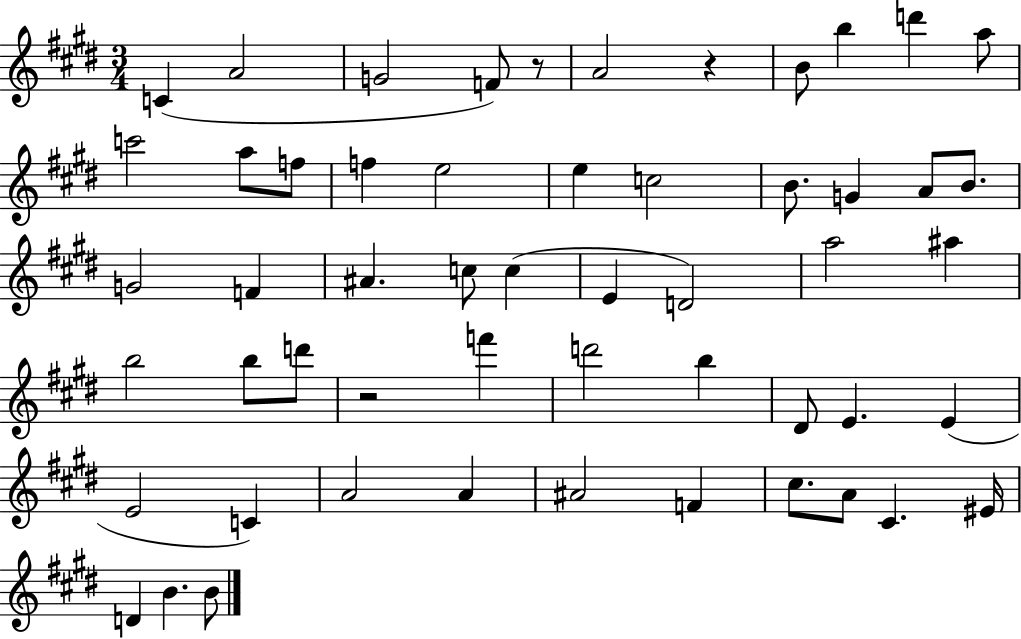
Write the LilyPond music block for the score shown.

{
  \clef treble
  \numericTimeSignature
  \time 3/4
  \key e \major
  c'4( a'2 | g'2 f'8) r8 | a'2 r4 | b'8 b''4 d'''4 a''8 | \break c'''2 a''8 f''8 | f''4 e''2 | e''4 c''2 | b'8. g'4 a'8 b'8. | \break g'2 f'4 | ais'4. c''8 c''4( | e'4 d'2) | a''2 ais''4 | \break b''2 b''8 d'''8 | r2 f'''4 | d'''2 b''4 | dis'8 e'4. e'4( | \break e'2 c'4) | a'2 a'4 | ais'2 f'4 | cis''8. a'8 cis'4. eis'16 | \break d'4 b'4. b'8 | \bar "|."
}